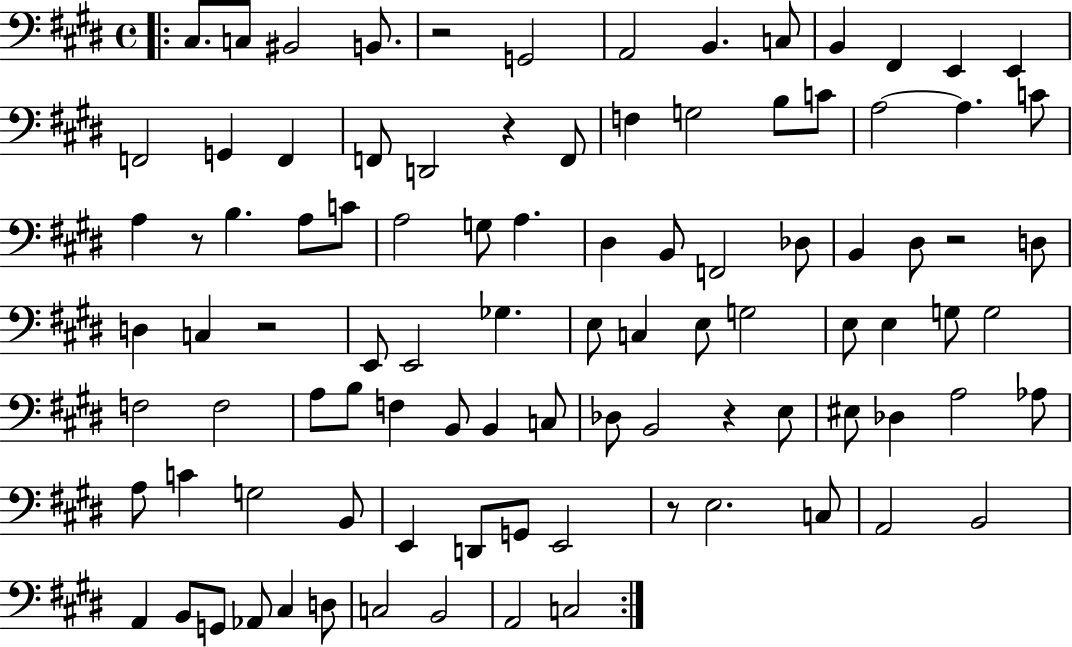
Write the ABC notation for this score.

X:1
T:
M:C
L:1/8
K:E clef=bass
|: C,3/2 =C, ^B,,4 =B,,3/2 | z4 =G,,4 | A,,4 B,,3 =C, | B,,2 F,,2 E,,2 E,,2 |
=F,,4 =G,,2 =F,,2 | =F,, =D,,4 z2 =F,, | =F,2 =G,4 B, =C | A,4- A,3 =C |
A,2 z B,3 A, =C | A,4 =G, A,3 | D,2 B,, =F,,4 _D, | B,,2 D, z4 =D, |
=D,2 =C,2 z4 | E,, E,,4 _G,3 | E, =C,2 E, =G,4 | E, E,2 =G, =G,4 |
=F,4 =F,4 | A, B, =F,2 B,, B,,2 =C, | _D, B,,4 z2 E, | ^E, _D,2 A,4 _A, |
A, =C2 =G,4 B,, | E,,2 =D,, =G,, E,,4 | z E,6 =C, | A,,4 B,,4 |
A,,2 B,, =G,, _A,, C,2 =D, | =C,4 B,,4 | A,,4 =C,4 :|